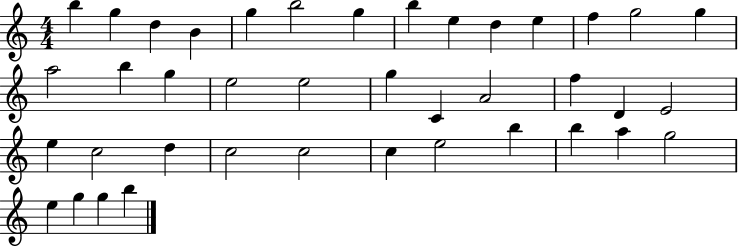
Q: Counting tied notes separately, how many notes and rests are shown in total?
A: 40